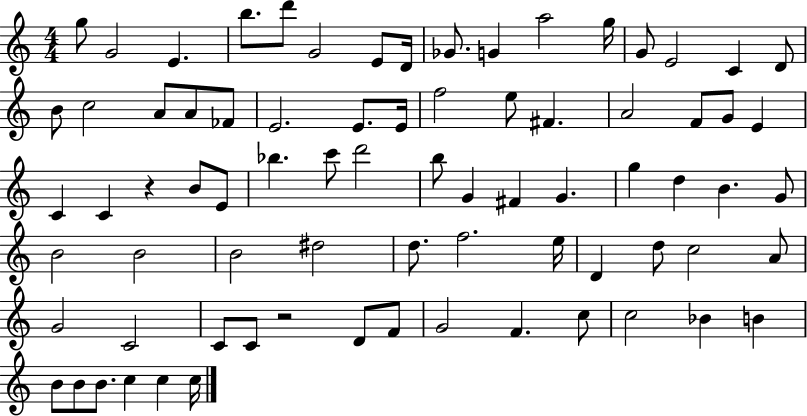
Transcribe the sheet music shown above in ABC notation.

X:1
T:
M:4/4
L:1/8
K:C
g G4 E3 | b3/2 d' G4 E D/2 | _G3/2 =G2 a4 =g/2 | G E4 C2 D |
B c4 A A _F | E6 E3/2 E/2 | f4 e ^F3 | A4 F G E2 |
C2 C2 z2 B E | _b3 c' d'4 | b G2 ^F2 G3 | g2 d2 B3 G |
B4 B4 | B4 ^d4 | d3/2 f6 e/2 | D2 d c4 A |
G4 C4 | C C z4 D F | G4 F3 c | c4 _B2 =B2 |
B B B3/2 c2 c2 c/2 |]